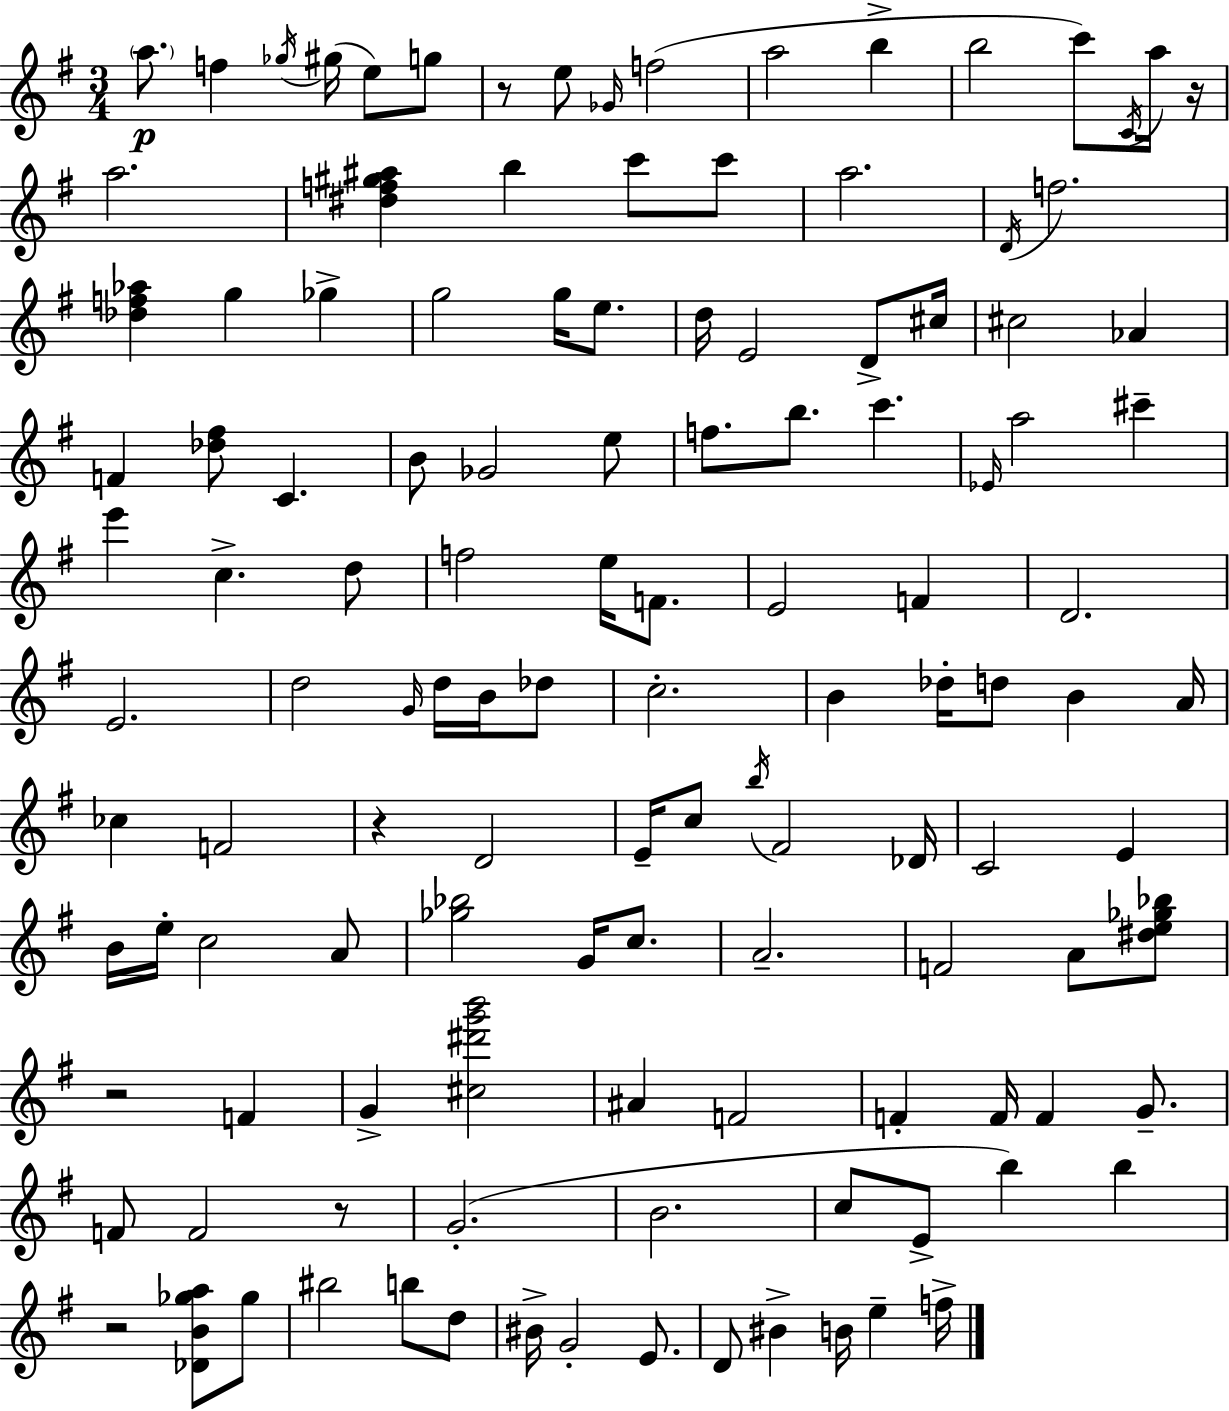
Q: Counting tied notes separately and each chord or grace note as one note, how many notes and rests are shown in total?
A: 125